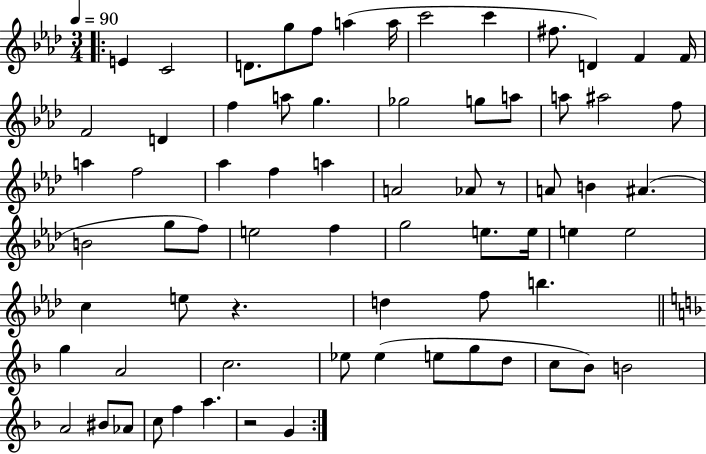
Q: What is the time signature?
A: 3/4